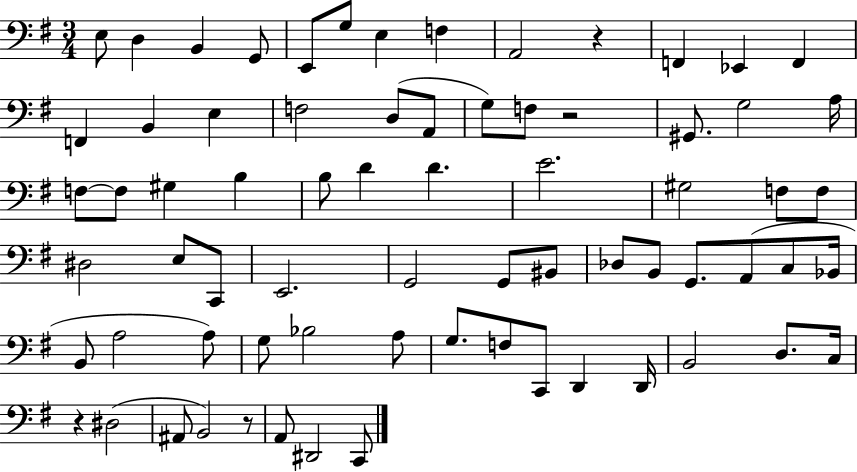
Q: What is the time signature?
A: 3/4